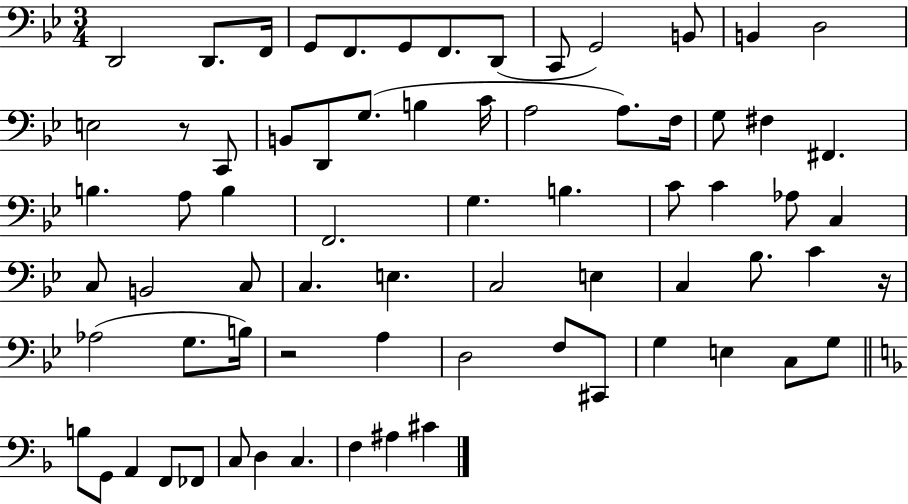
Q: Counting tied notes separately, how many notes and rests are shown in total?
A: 71